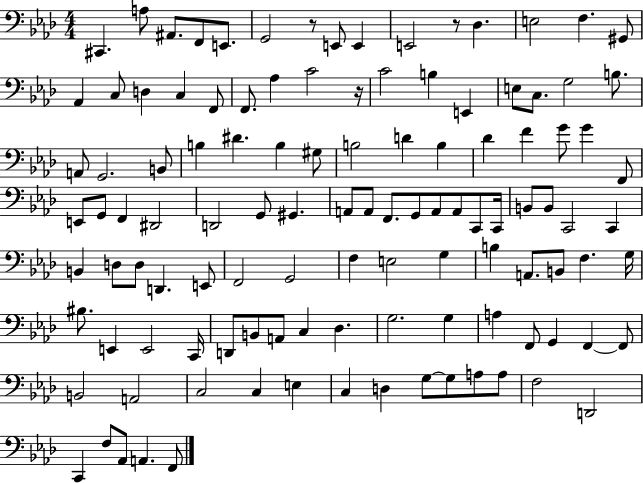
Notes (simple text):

C#2/q. A3/e A#2/e. F2/e E2/e. G2/h R/e E2/e E2/q E2/h R/e Db3/q. E3/h F3/q. G#2/e Ab2/q C3/e D3/q C3/q F2/e F2/e. Ab3/q C4/h R/s C4/h B3/q E2/q E3/e C3/e. G3/h B3/e. A2/e G2/h. B2/e B3/q D#4/q. B3/q G#3/e B3/h D4/q B3/q Db4/q F4/q G4/e G4/q F2/e E2/e G2/e F2/q D#2/h D2/h G2/e G#2/q. A2/e A2/e F2/e. G2/e A2/e A2/e C2/e C2/s B2/e B2/e C2/h C2/q B2/q D3/e D3/e D2/q. E2/e F2/h G2/h F3/q E3/h G3/q B3/q A2/e. B2/e F3/q. G3/s B#3/e. E2/q E2/h C2/s D2/e B2/e A2/e C3/q Db3/q. G3/h. G3/q A3/q F2/e G2/q F2/q F2/e B2/h A2/h C3/h C3/q E3/q C3/q D3/q G3/e G3/e A3/e A3/e F3/h D2/h C2/q F3/e Ab2/e A2/q. F2/e